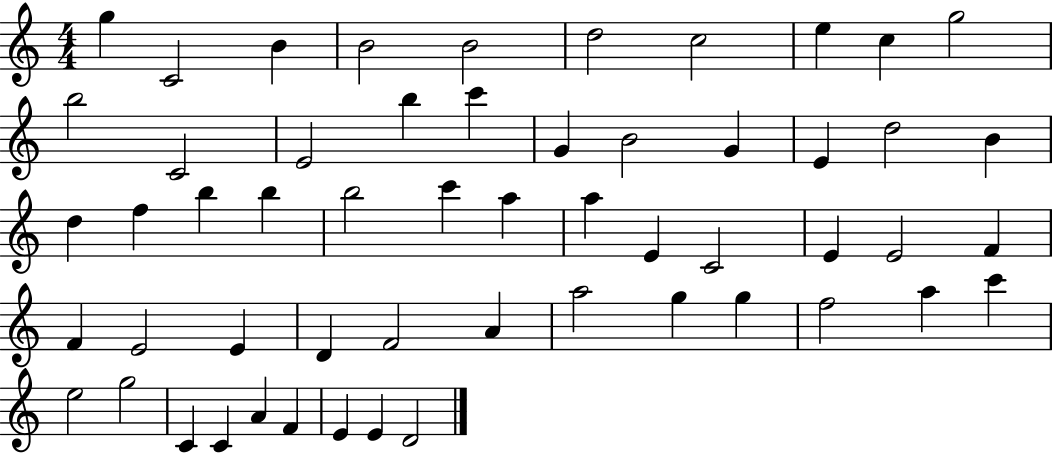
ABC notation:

X:1
T:
M:4/4
L:1/8
K:C
g2 C4 B2 | B4 B4 | d4 c4 | e2 c2 g4 |
b4 C4 | E4 b2 c'2 | G2 B4 G2 | E2 d4 B2 |
d2 f2 b2 b2 | b4 c'2 a2 | a2 E2 C4 | E2 E4 F2 |
F2 E4 E2 | D2 F4 A2 | a4 g2 g2 | f4 a2 c'2 |
e4 g4 | C2 C2 A2 F2 | E2 E2 D4 |]